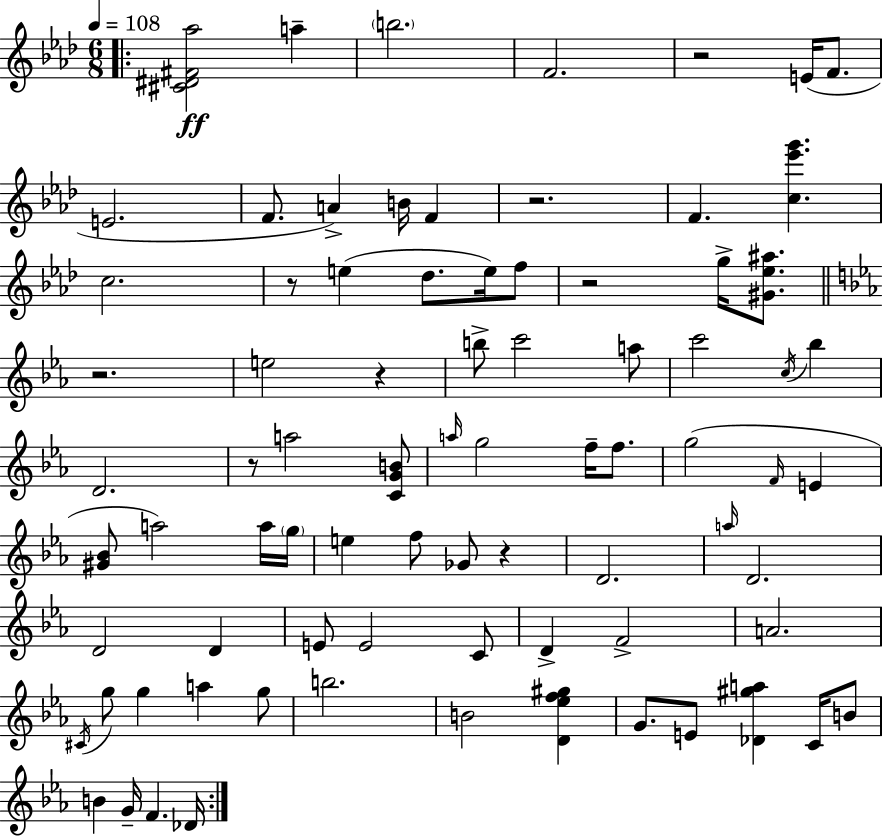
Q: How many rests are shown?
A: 8